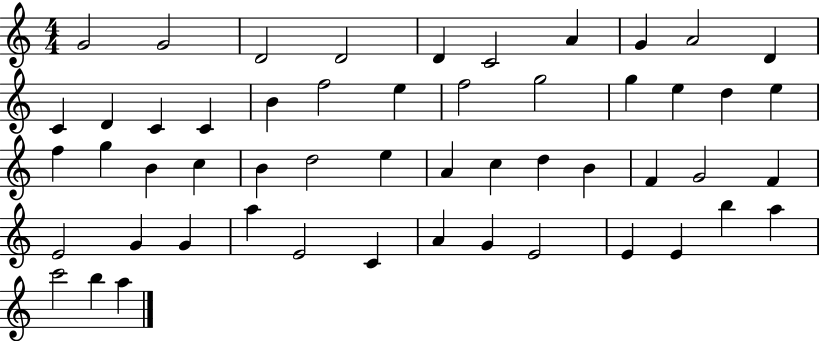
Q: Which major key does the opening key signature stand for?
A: C major